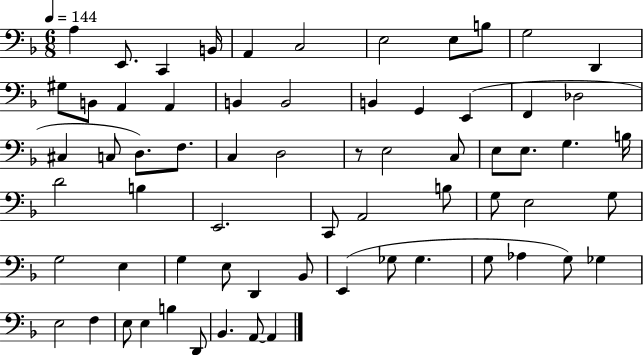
X:1
T:
M:6/8
L:1/8
Q:1/4=144
K:F clef=bass
A,2 E,,3/2 C,,2 =B,,/2 | A,,2 C,4 | E,4 E, =B, | G,4 D,,2 |
^G, =B,, A,,2 A,,2 | =B,,2 =B,,4 | =B,,2 G,,2 (E,,2 | F,,2 _D,4 |
^C,2 =C, D,3/2) F,3/2 | C,2 D,4 | z E,4 C, | E, E,3/2 G,3 =B,/2 |
D4 =B,2 | E,,6 | C,, A,,4 =B, | G, E,4 G, |
G,4 E,2 | G,2 E, D,,2 B,, | (E,,2 _G, _G,3 | G, _A,2 G,) _G,2 |
E,4 F,2 | E, E,2 =B,2 D,, | B,,3 A,,- A,,2 |]